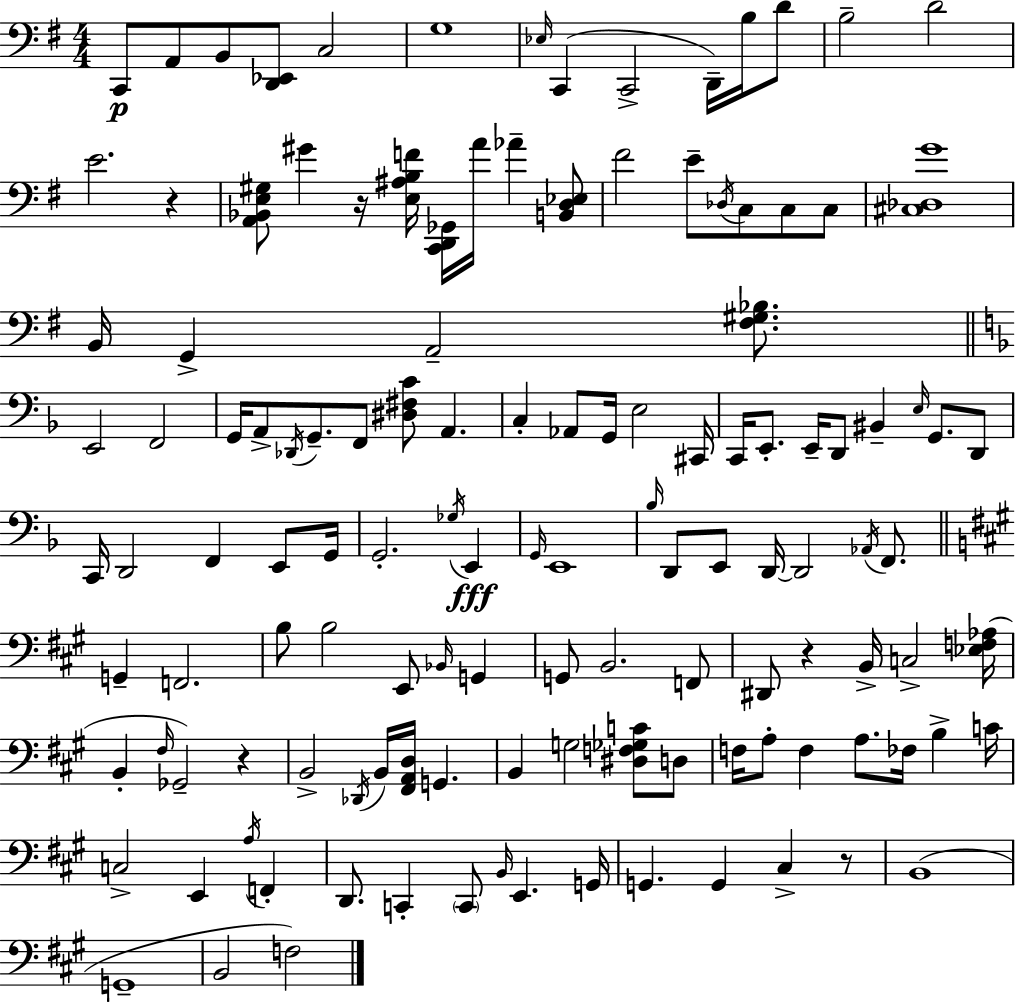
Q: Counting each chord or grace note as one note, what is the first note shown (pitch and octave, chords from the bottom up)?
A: C2